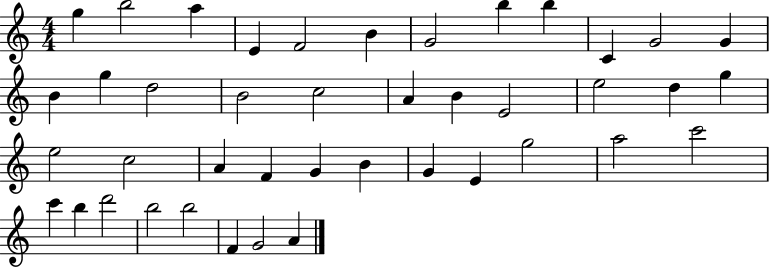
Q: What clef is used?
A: treble